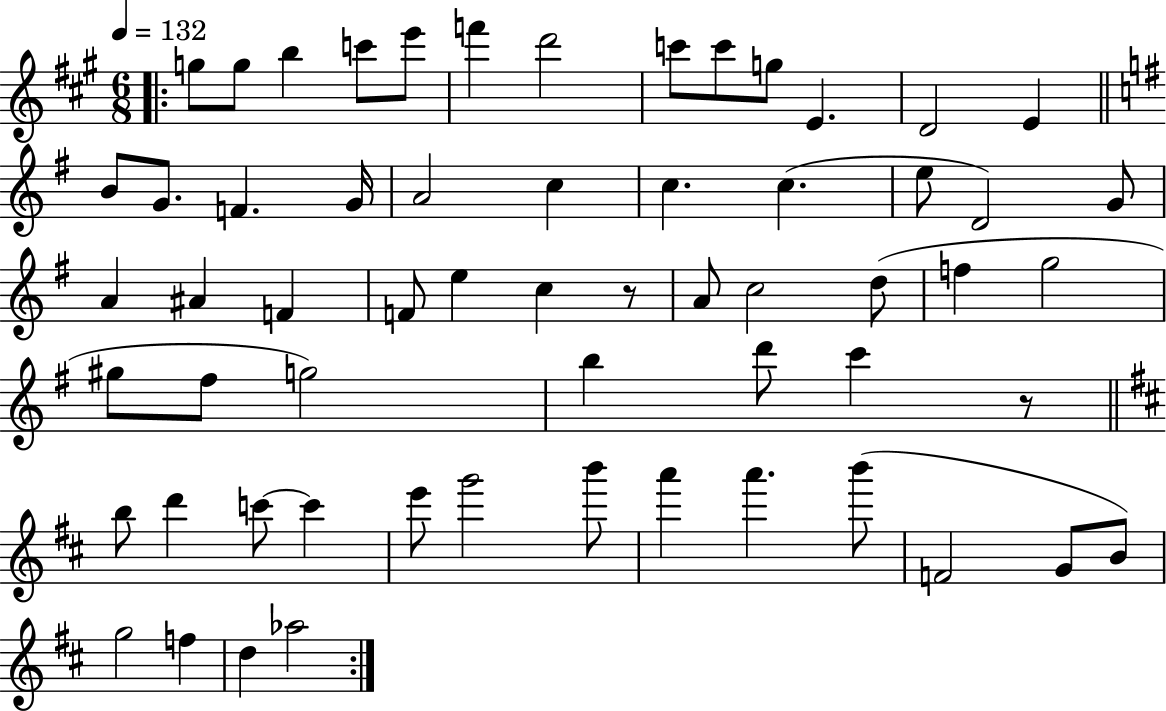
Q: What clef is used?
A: treble